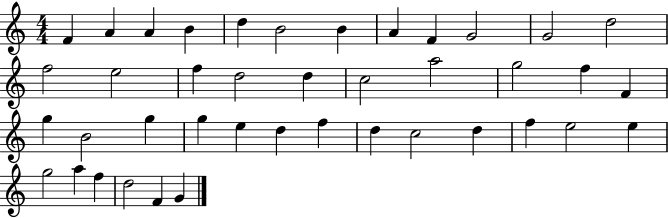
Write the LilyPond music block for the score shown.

{
  \clef treble
  \numericTimeSignature
  \time 4/4
  \key c \major
  f'4 a'4 a'4 b'4 | d''4 b'2 b'4 | a'4 f'4 g'2 | g'2 d''2 | \break f''2 e''2 | f''4 d''2 d''4 | c''2 a''2 | g''2 f''4 f'4 | \break g''4 b'2 g''4 | g''4 e''4 d''4 f''4 | d''4 c''2 d''4 | f''4 e''2 e''4 | \break g''2 a''4 f''4 | d''2 f'4 g'4 | \bar "|."
}